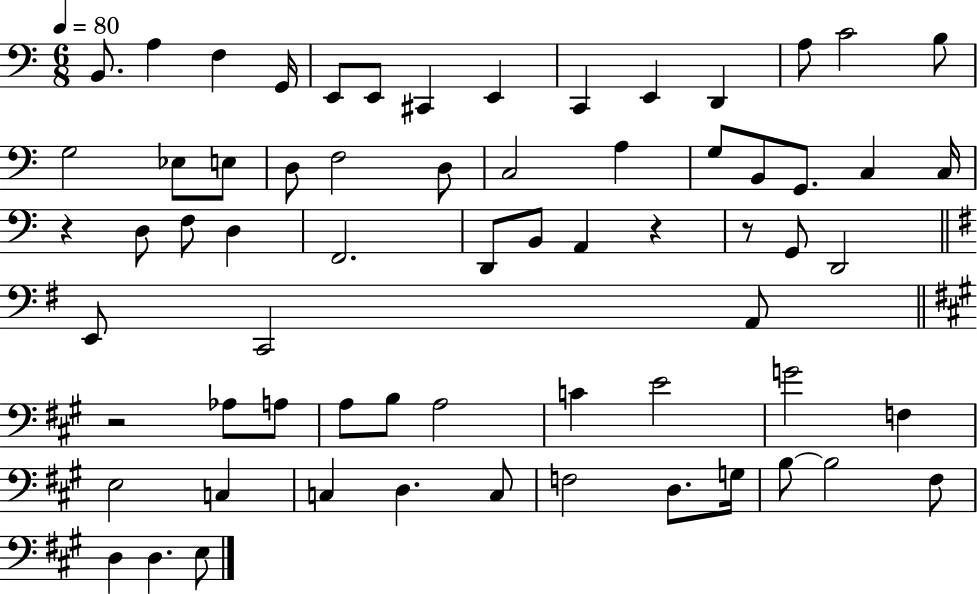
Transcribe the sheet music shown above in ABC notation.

X:1
T:
M:6/8
L:1/8
Q:1/4=80
K:C clef=bass
B,,3/2 A,2 F,2 G,,/2 | E,, E,, ^C,,2 E,,2 | C,,2 E,,2 D,,2 | A, C4 B, |
G,4 _E, =E, | D, F,4 D, | C,4 A,2 | G, B,, G,,3/2 C,2 C,/2 |
z2 D, F, D,2 | F,,6 | D,, B,, A,,2 z2 | z G,, D,,4 ||
K:G clef=bass
E,, C,,4 A,, ||
K:A clef=bass
z4 _A, =A, | A, B, A,4 | =C2 E4 | =G4 =F,2 |
E,4 =C,2 | =C,2 D,3 =C, | =F,4 D,3/2 =G,/2 | B,- B,4 F, |
D,2 D,3 E, |]